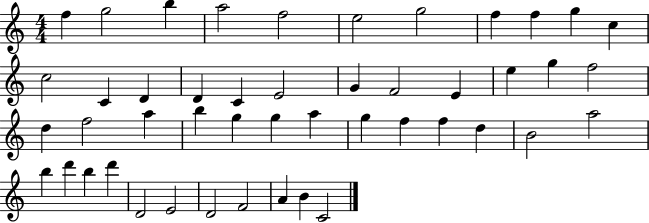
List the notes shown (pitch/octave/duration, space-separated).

F5/q G5/h B5/q A5/h F5/h E5/h G5/h F5/q F5/q G5/q C5/q C5/h C4/q D4/q D4/q C4/q E4/h G4/q F4/h E4/q E5/q G5/q F5/h D5/q F5/h A5/q B5/q G5/q G5/q A5/q G5/q F5/q F5/q D5/q B4/h A5/h B5/q D6/q B5/q D6/q D4/h E4/h D4/h F4/h A4/q B4/q C4/h